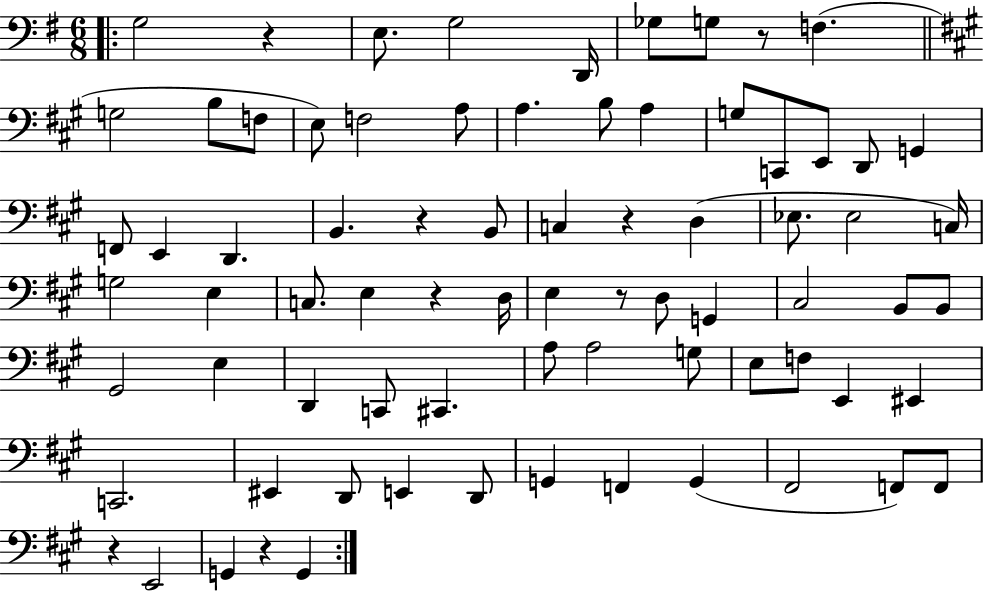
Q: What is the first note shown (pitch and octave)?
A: G3